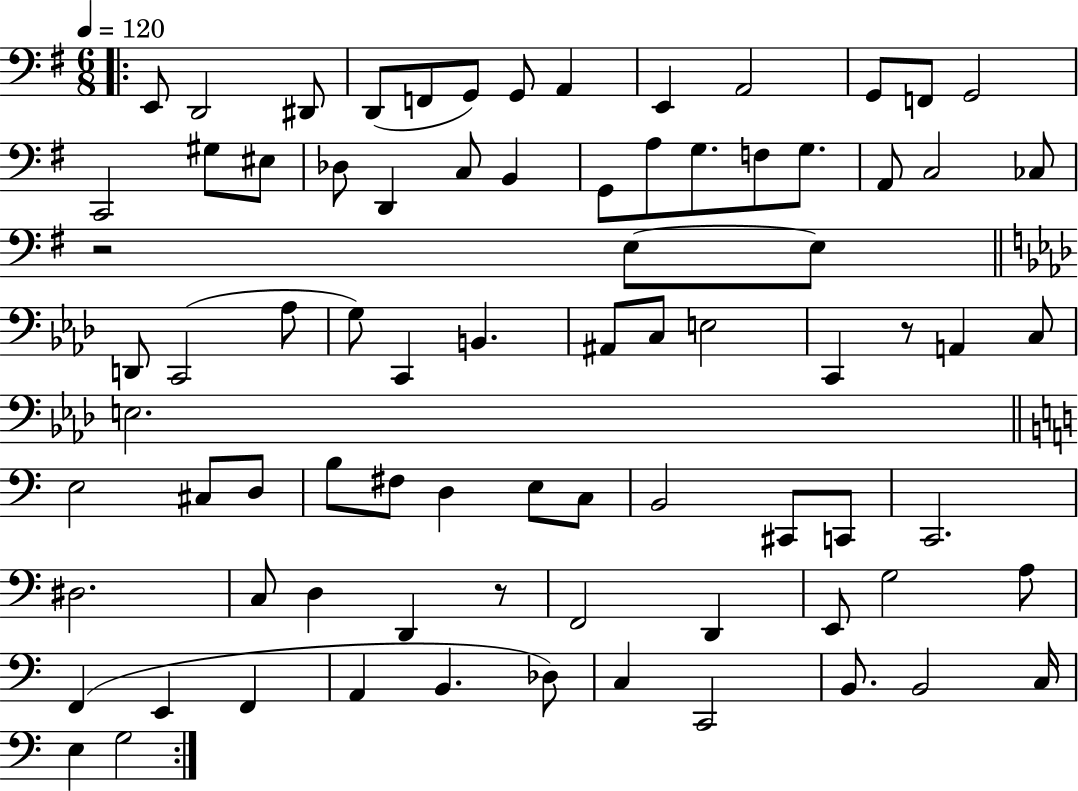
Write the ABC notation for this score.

X:1
T:
M:6/8
L:1/8
Q:1/4=120
K:G clef=bass
|: E,, D,,4 ^D,, | (D,, =F,, G,,) G,, A,,2 | E,,2 A,,4 | G,, =F,, G,,4 |
C,,4 ^G, ^E, | _D, =D,,2 C, B,,2 | G,, A, G,3/2 =F, G,3/2 | A,, C,4 _C, |
z4 E,- E, ||
K:Ab clef=bass
=D,, (C,,4 A, | G,) C,,2 =B,,3 | ^A,, C, =E,4 | C,,2 z =A,,2 C, |
=E,6 ||
K:Am clef=bass
E,4 ^C, D, | B, ^F, D,2 E, C, | B,,4 ^C,, =C,, | C,,6 |
^D,6 | C, D,2 D,,2 z | F,,4 D,,2 | E,, G,4 A, |
(F,,2 E,,2 F,,2 | A,,2 B,,3 _D,) | C,2 C,,4 | B,,3/2 B,,4 C,/2 |
E,2 G,4 :|